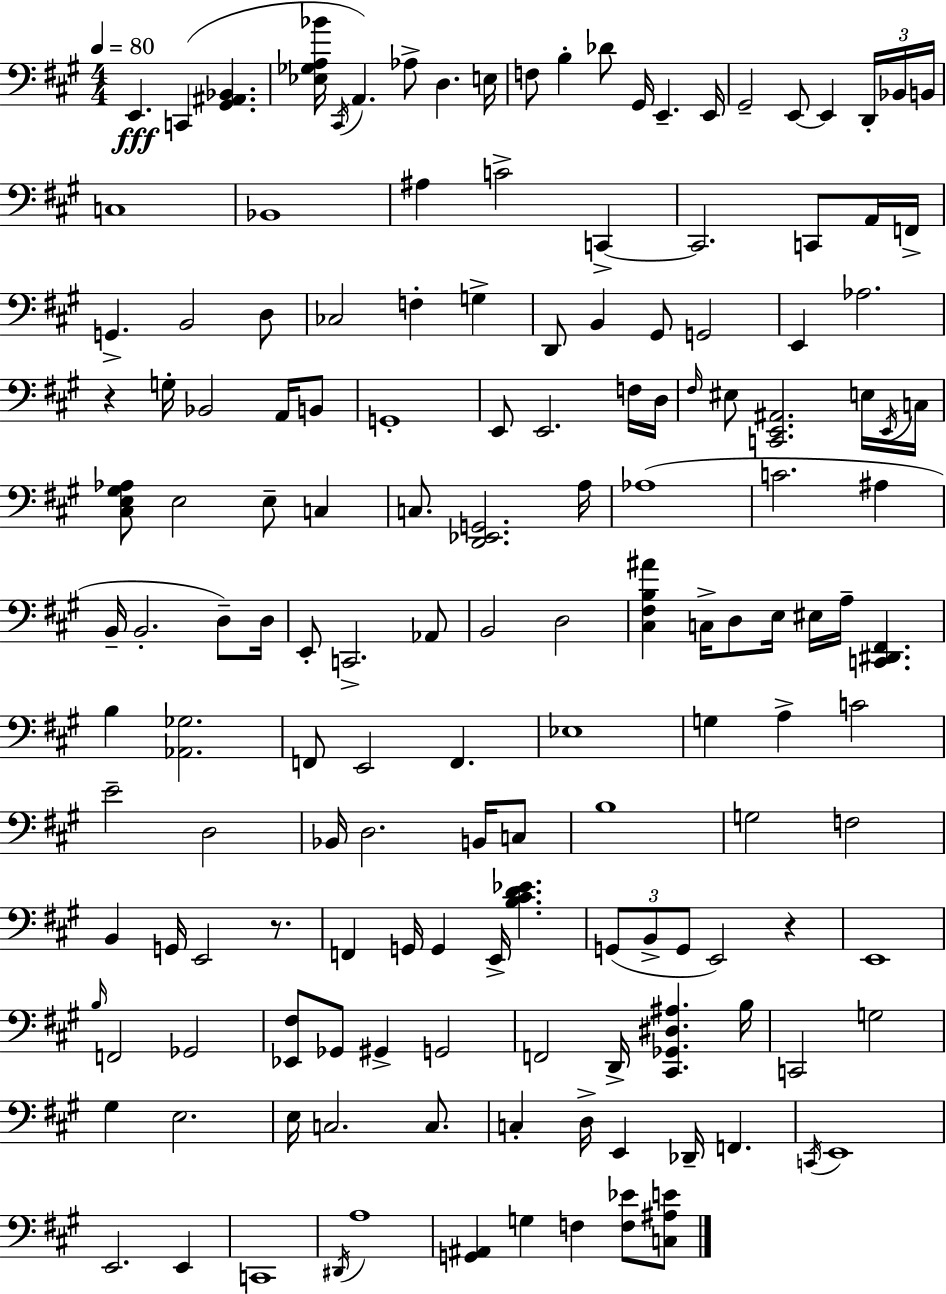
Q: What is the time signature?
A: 4/4